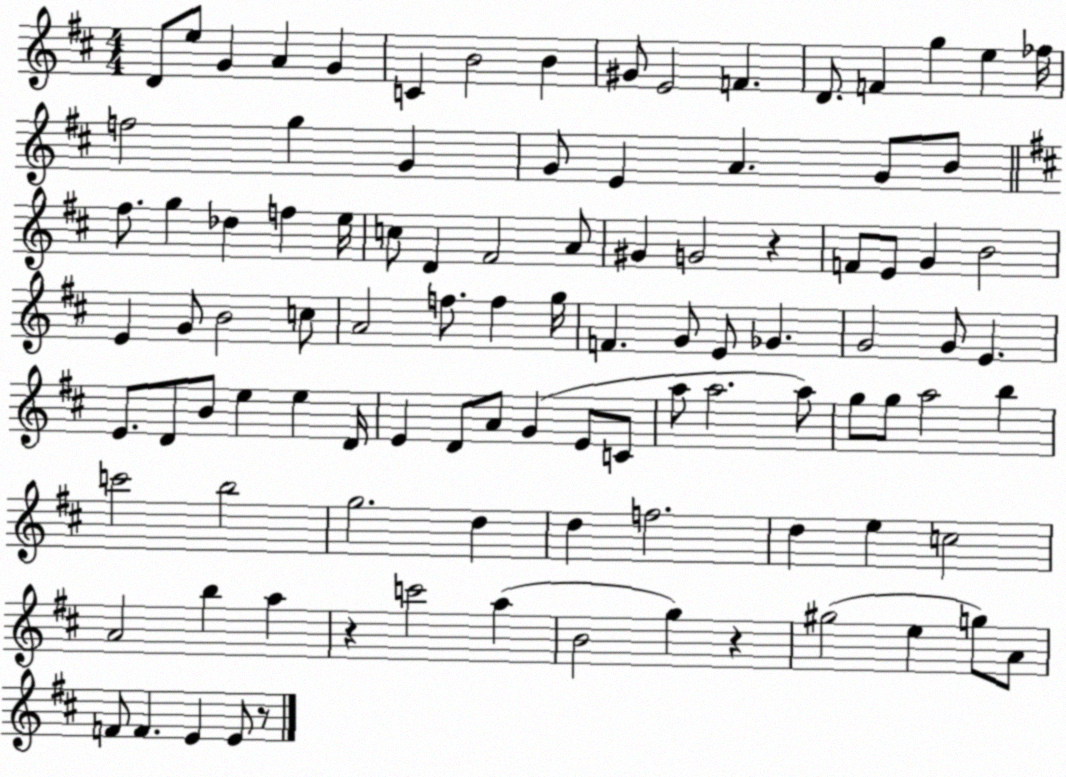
X:1
T:
M:4/4
L:1/8
K:D
D e G2 A2 G2 | =C2 B4 B2 | ^G E4 =F3 | D3/2 =F2 g2 e2 _f/2 |
=f4 g2 G2 | G E2 A3 G B ||
K:D
f3/2 g2 _d2 =f2 e/2 | =c D2 F4 A | ^G2 =G4 z2 | =F E G2 B4 |
E2 G B4 =c | A4 =f3/2 =f2 g/2 | =F3 G E _G3 | G4 G E3 |
E3/2 D B e2 e2 D/2 | E2 D A (G2 E =C | a a6 a) | g g a4 b2 |
=c'4 b4 | g6 d2 | d2 =f6 | d2 e2 =c4 |
A4 b2 a2 | z2 =c'4 (a2 | B4 g2) z2 | (^g4 e2 =g) A |
=F =F3 E2 E z |]